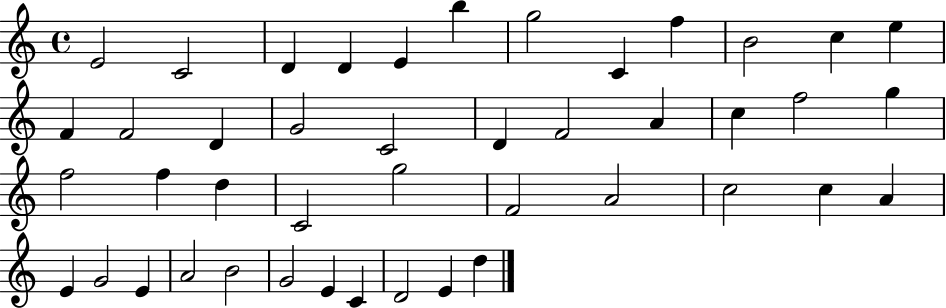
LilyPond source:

{
  \clef treble
  \time 4/4
  \defaultTimeSignature
  \key c \major
  e'2 c'2 | d'4 d'4 e'4 b''4 | g''2 c'4 f''4 | b'2 c''4 e''4 | \break f'4 f'2 d'4 | g'2 c'2 | d'4 f'2 a'4 | c''4 f''2 g''4 | \break f''2 f''4 d''4 | c'2 g''2 | f'2 a'2 | c''2 c''4 a'4 | \break e'4 g'2 e'4 | a'2 b'2 | g'2 e'4 c'4 | d'2 e'4 d''4 | \break \bar "|."
}